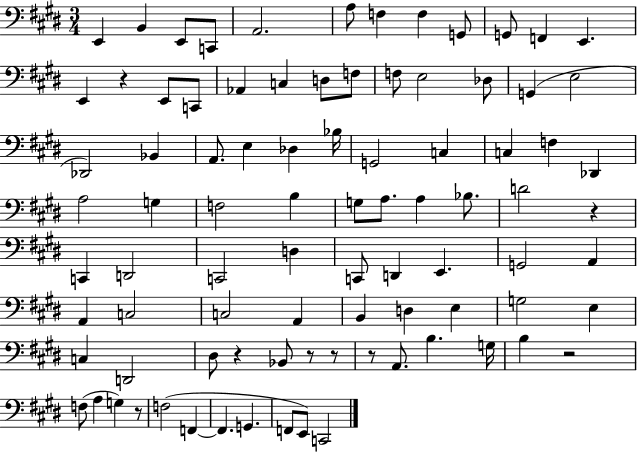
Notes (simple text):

E2/q B2/q E2/e C2/e A2/h. A3/e F3/q F3/q G2/e G2/e F2/q E2/q. E2/q R/q E2/e C2/e Ab2/q C3/q D3/e F3/e F3/e E3/h Db3/e G2/q E3/h Db2/h Bb2/q A2/e. E3/q Db3/q Bb3/s G2/h C3/q C3/q F3/q Db2/q A3/h G3/q F3/h B3/q G3/e A3/e. A3/q Bb3/e. D4/h R/q C2/q D2/h C2/h D3/q C2/e D2/q E2/q. G2/h A2/q A2/q C3/h C3/h A2/q B2/q D3/q E3/q G3/h E3/q C3/q D2/h D#3/e R/q Bb2/e R/e R/e R/e A2/e. B3/q. G3/s B3/q R/h F3/e A3/q G3/q R/e F3/h F2/q F2/q. G2/q. F2/e E2/e C2/h